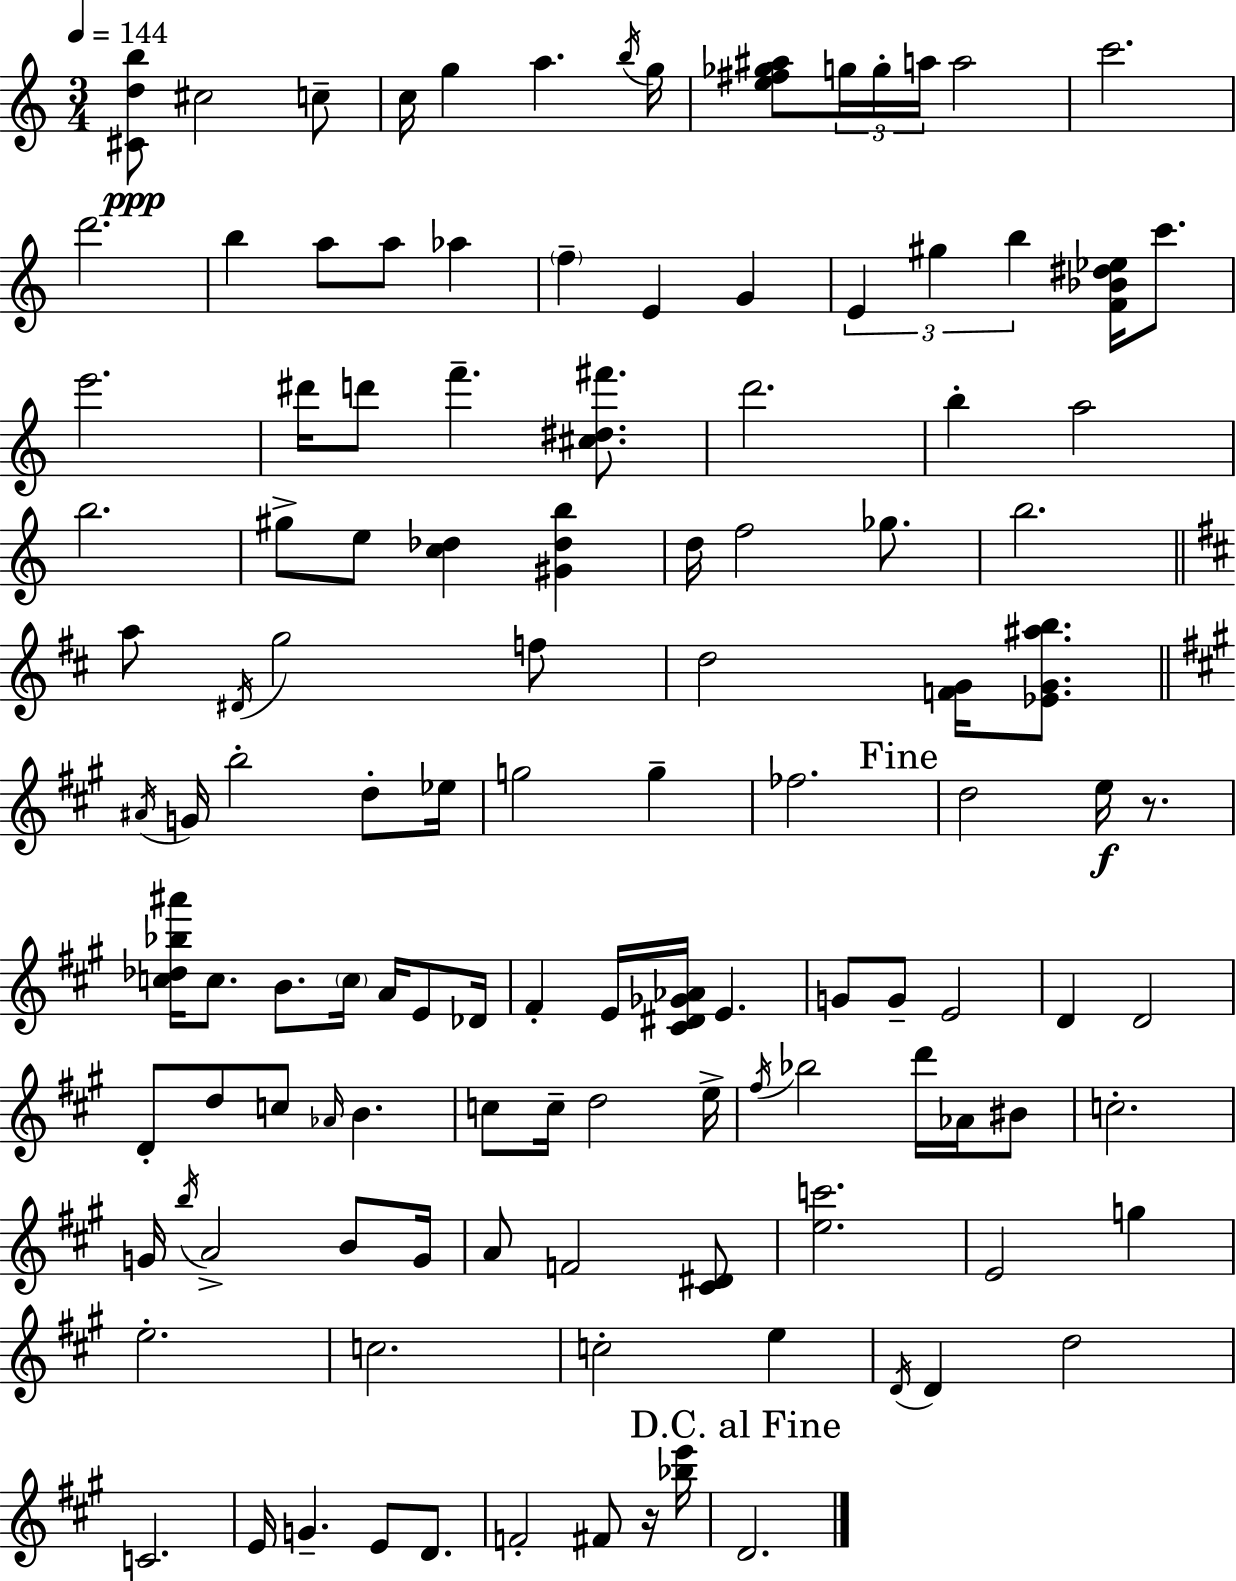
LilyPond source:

{
  \clef treble
  \numericTimeSignature
  \time 3/4
  \key a \minor
  \tempo 4 = 144
  <cis' d'' b''>8\ppp cis''2 c''8-- | c''16 g''4 a''4. \acciaccatura { b''16 } g''16 | <e'' fis'' ges'' ais''>8 \tuplet 3/2 { g''16 g''16-. a''16 } a''2 | c'''2. | \break d'''2. | b''4 a''8 a''8 aes''4 | \parenthesize f''4-- e'4 g'4 | \tuplet 3/2 { e'4 gis''4 b''4 } <f' bes' dis'' ees''>16 c'''8. | \break e'''2. | dis'''16 d'''8 f'''4.-- <cis'' dis'' fis'''>8. | d'''2. | b''4-. a''2 | \break b''2. | gis''8-> e''8 <c'' des''>4 <gis' des'' b''>4 | d''16 f''2 ges''8. | b''2. | \break \bar "||" \break \key b \minor a''8 \acciaccatura { dis'16 } g''2 f''8 | d''2 <f' g'>16 <ees' g' ais'' b''>8. | \bar "||" \break \key a \major \acciaccatura { ais'16 } g'16 b''2-. d''8-. ees''16 | g''2 g''4-- | fes''2. | \once \override Score.RehearsalMark.break-visibility = #begin-of-line-invisible \once \override Score.RehearsalMark.self-alignment-X = #RIGHT \mark "Fine" d''2 e''16\f r8. | \break <c'' des'' bes'' ais'''>16 c''8. b'8. \parenthesize c''16 a'16 e'8 des'16 | fis'4-. e'16 <cis' dis' ges' aes'>16 e'4. | g'8 g'8-- e'2 | d'4 d'2 | \break d'8-. d''8 c''8 \grace { aes'16 } b'4. | c''8 c''16-- d''2 e''16-> | \acciaccatura { fis''16 } bes''2 d'''16 aes'16 bis'8 | c''2.-. | \break g'16 \acciaccatura { b''16 } a'2-> b'8 g'16 | a'8 f'2 <cis' dis'>8 | <e'' c'''>2. | e'2 g''4 | \break e''2.-. | c''2. | c''2-. e''4 | \acciaccatura { d'16 } d'4 d''2 | \break c'2. | e'16 g'4.-- e'8 d'8. | f'2-. fis'8 r16 <bes'' e'''>16 | d'2. | \break \once \override Score.RehearsalMark.break-visibility = #begin-of-line-invisible \once \override Score.RehearsalMark.self-alignment-X = #RIGHT \mark "D.C. al Fine" \bar "|."
}